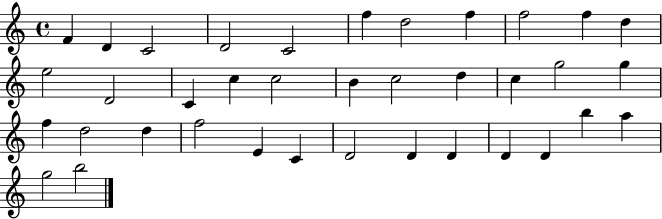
F4/q D4/q C4/h D4/h C4/h F5/q D5/h F5/q F5/h F5/q D5/q E5/h D4/h C4/q C5/q C5/h B4/q C5/h D5/q C5/q G5/h G5/q F5/q D5/h D5/q F5/h E4/q C4/q D4/h D4/q D4/q D4/q D4/q B5/q A5/q G5/h B5/h